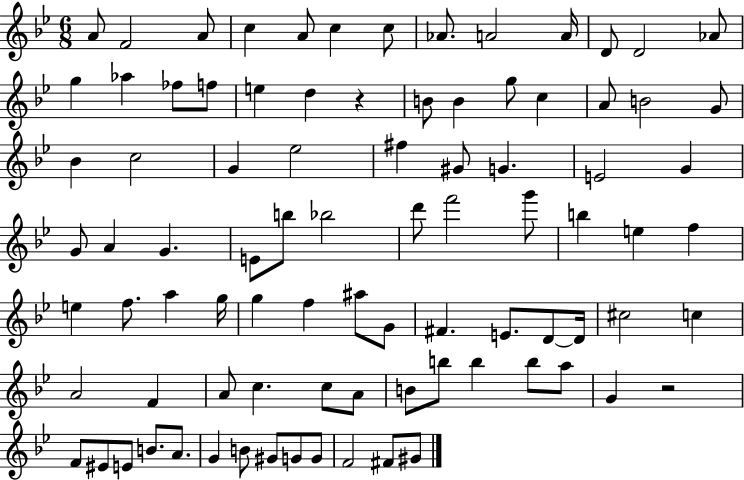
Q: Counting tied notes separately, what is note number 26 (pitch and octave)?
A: G4